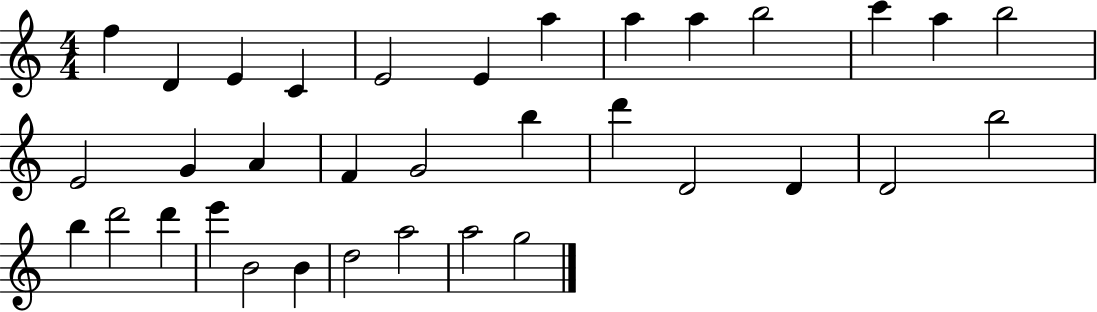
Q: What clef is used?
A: treble